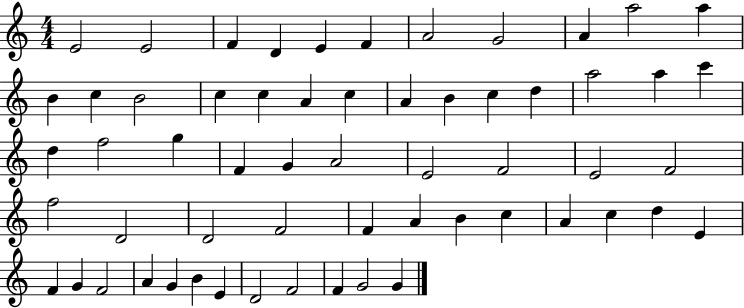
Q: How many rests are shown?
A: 0